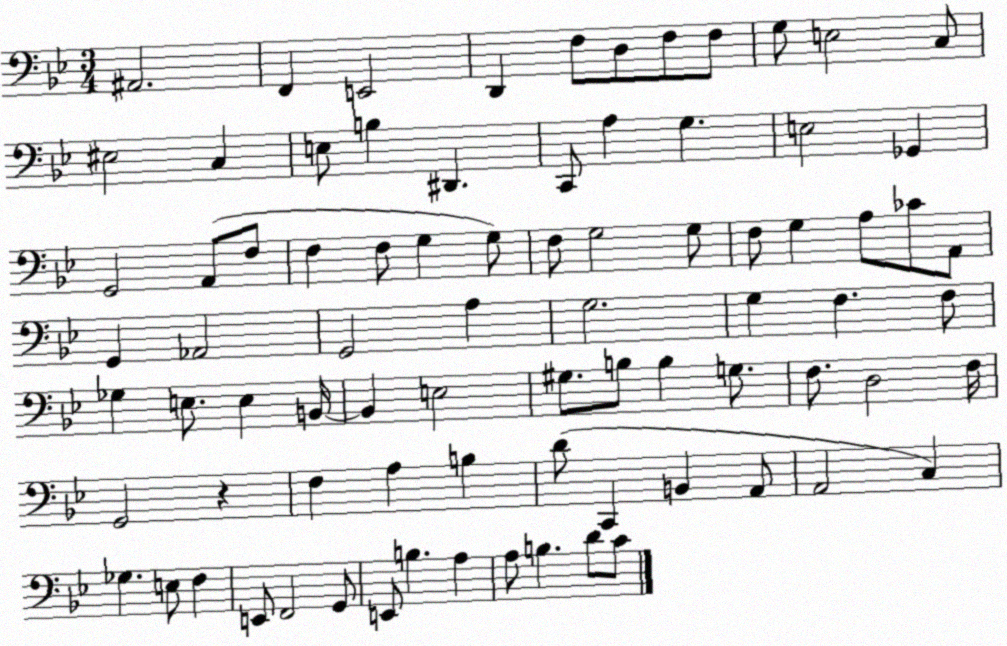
X:1
T:
M:3/4
L:1/8
K:Bb clef=bass
^A,,6 | F,,2 =E,,4 | D,,2 F, D, F, F, | G, =E,4 C, |
^E,4 C,2 | =E, =B,2 ^D,,3 | C,, A,2 G,3 | =E,4 _G,,2 |
G,,4 (A,, F, | F,2 F, G,2 G,) | F, G,4 G, | F, G,2 A, _C A,, |
G,,2 _A,,4 | G,,4 A,2 | G,6 | G,2 F,3 F, |
_G,2 =E,3/2 =E,2 =B,,/2- | =B,,2 =E,4 | ^G,3/2 =B, =B,2 =G,3/2 | F,3/2 D,4 F,/2 |
G,,4 z2 | F,2 A,2 =B,2 | (D C,,2 =B,,2 A,, | A,,4 C,2) |
_G,3 =E, F,2 | =E,, F,,4 G,, | =E,, =B,3 A,2 | A, =B,3 D C |]